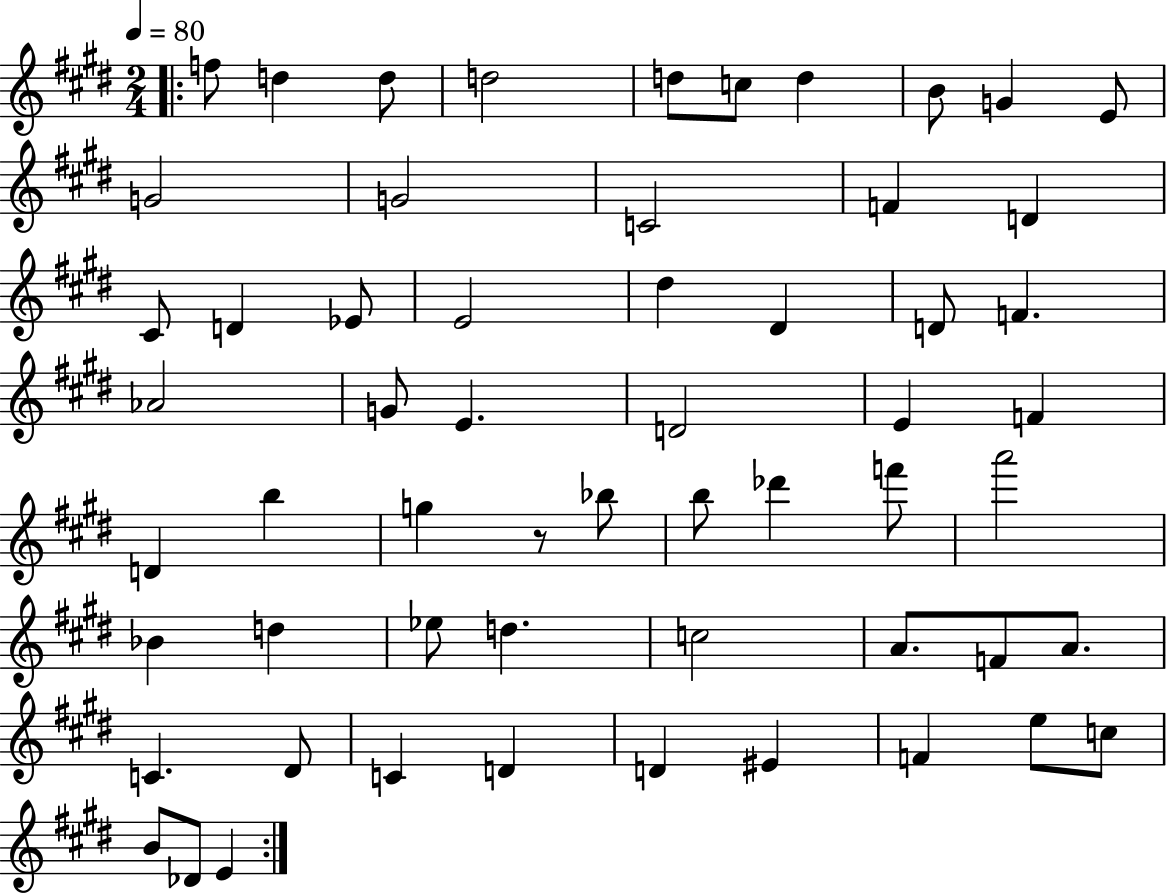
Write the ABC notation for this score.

X:1
T:
M:2/4
L:1/8
Q:1/4=80
K:E
|: =f =d2 =d | =d4 | =d =c =d2 | B =G2 E |
=G4 | =G4 | =C4 | =F2 =D2 |
C =D2 _E | E4 | d2 D2 | =D =F3 |
_A4 | =G E3 | =D4 | E2 =F2 |
=D2 b2 | =g2 z _b | b _d'2 =f' | a'4 |
_B2 =d2 | _e =d3 | =c4 | A3/2 =F A3/2 |
=C3 D | =C2 =D2 | =D2 ^E2 | =F2 e =c |
B _D E2 :|